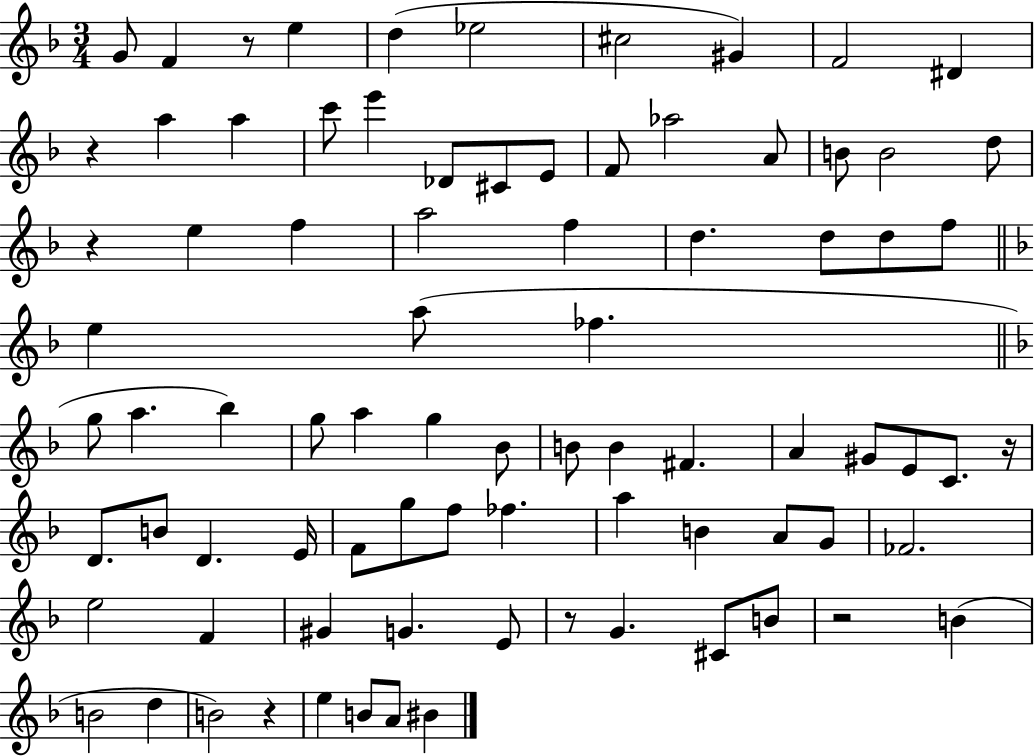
{
  \clef treble
  \numericTimeSignature
  \time 3/4
  \key f \major
  g'8 f'4 r8 e''4 | d''4( ees''2 | cis''2 gis'4) | f'2 dis'4 | \break r4 a''4 a''4 | c'''8 e'''4 des'8 cis'8 e'8 | f'8 aes''2 a'8 | b'8 b'2 d''8 | \break r4 e''4 f''4 | a''2 f''4 | d''4. d''8 d''8 f''8 | \bar "||" \break \key f \major e''4 a''8( fes''4. | \bar "||" \break \key f \major g''8 a''4. bes''4) | g''8 a''4 g''4 bes'8 | b'8 b'4 fis'4. | a'4 gis'8 e'8 c'8. r16 | \break d'8. b'8 d'4. e'16 | f'8 g''8 f''8 fes''4. | a''4 b'4 a'8 g'8 | fes'2. | \break e''2 f'4 | gis'4 g'4. e'8 | r8 g'4. cis'8 b'8 | r2 b'4( | \break b'2 d''4 | b'2) r4 | e''4 b'8 a'8 bis'4 | \bar "|."
}